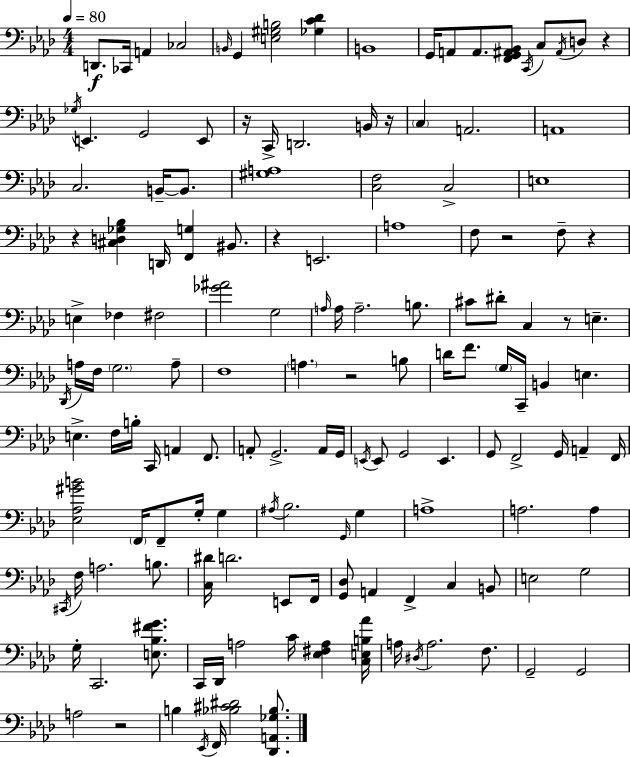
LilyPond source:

{
  \clef bass
  \numericTimeSignature
  \time 4/4
  \key aes \major
  \tempo 4 = 80
  d,8.\f ces,16 a,4 ces2 | \grace { b,16 } g,4 <e gis b>2 <ges c' des'>4 | b,1 | g,16 a,8 a,8. <f, g, ais, bes,>8 \acciaccatura { c,16 } c8 \acciaccatura { ais,16 } d8 r4 | \break \acciaccatura { ges16 } e,4. g,2 e,8 | r16 c,16-> d,2. b,16 r16 | \parenthesize c4 a,2. | a,1 | \break c2. b,16--~ b,8. | <gis a>1 | <c f>2 c2-> | e1 | \break r4 <cis d ges bes>4 d,16 <f, g>4 bis,8. | r4 e,2. | a1 | f8 r2 f8-- r4 | \break e4-> fes4 fis2 | <ges' ais'>2 g2 | \grace { a16 } a16 a2.-- b8. | cis'8 dis'8-. c4 r8 e4.-- | \break \acciaccatura { des,16 } a16 f16 \parenthesize g2. a8-- | f1 | \parenthesize a4. r2 b8 | d'16 f'8. \parenthesize g16 c,16-- b,4 e4. | \break e4.-> f16 b16-. c,16 a,4 f,8. | a,8-. g,2.-> a,16 g,16 | \acciaccatura { e,16 } e,8 g,2 e,4. | g,8 f,2-> g,16 a,4-- f,16 | \break <ees aes gis' b'>2 \parenthesize f,16 f,8-- g16-. g4 | \acciaccatura { ais16 } bes2. \grace { g,16 } g4 | a1-> | a2. a4 | \break \acciaccatura { cis,16 } f16 a2. b8. | <c dis'>16 d'2. e,8 f,16 | <g, des>8 a,4 f,4-> c4 b,8 | e2 g2 | \break g16-. c,2. <e bes fis' g'>8. | c,16 des,16 a2 c'16 <ees fis a>4 <c e b aes'>16 | a16 \acciaccatura { dis16 } a2. f8. | g,2-- g,2 | \break a2 r2 | b4 \acciaccatura { ees,16 } f,16 <bes cis' dis'>2 <des, a, ges bes>8. | \bar "|."
}